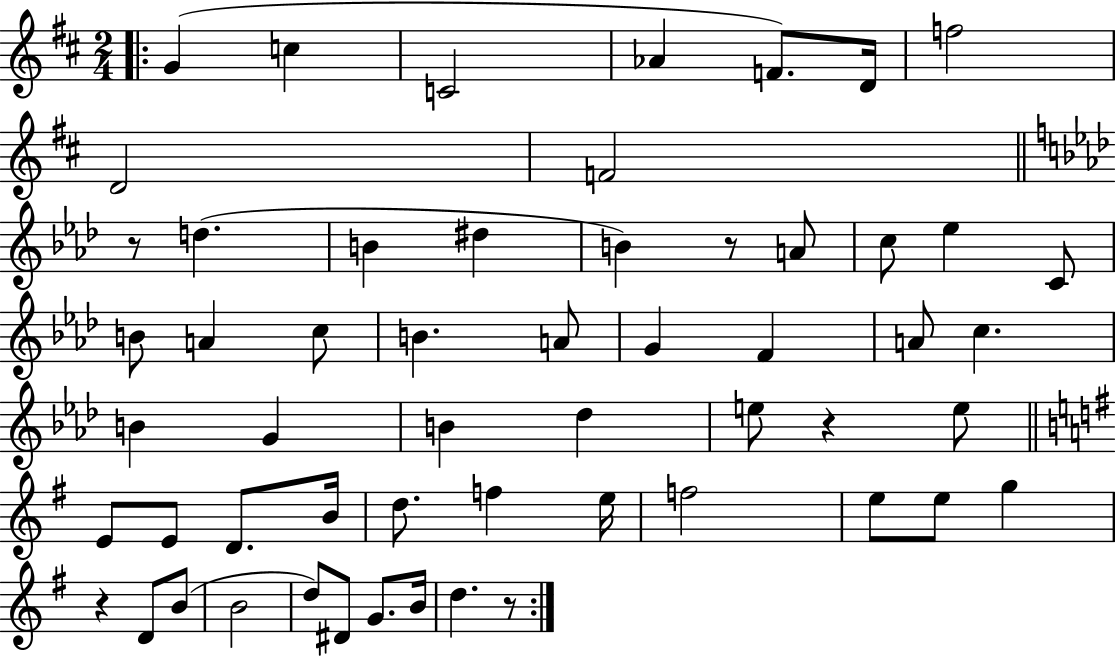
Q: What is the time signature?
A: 2/4